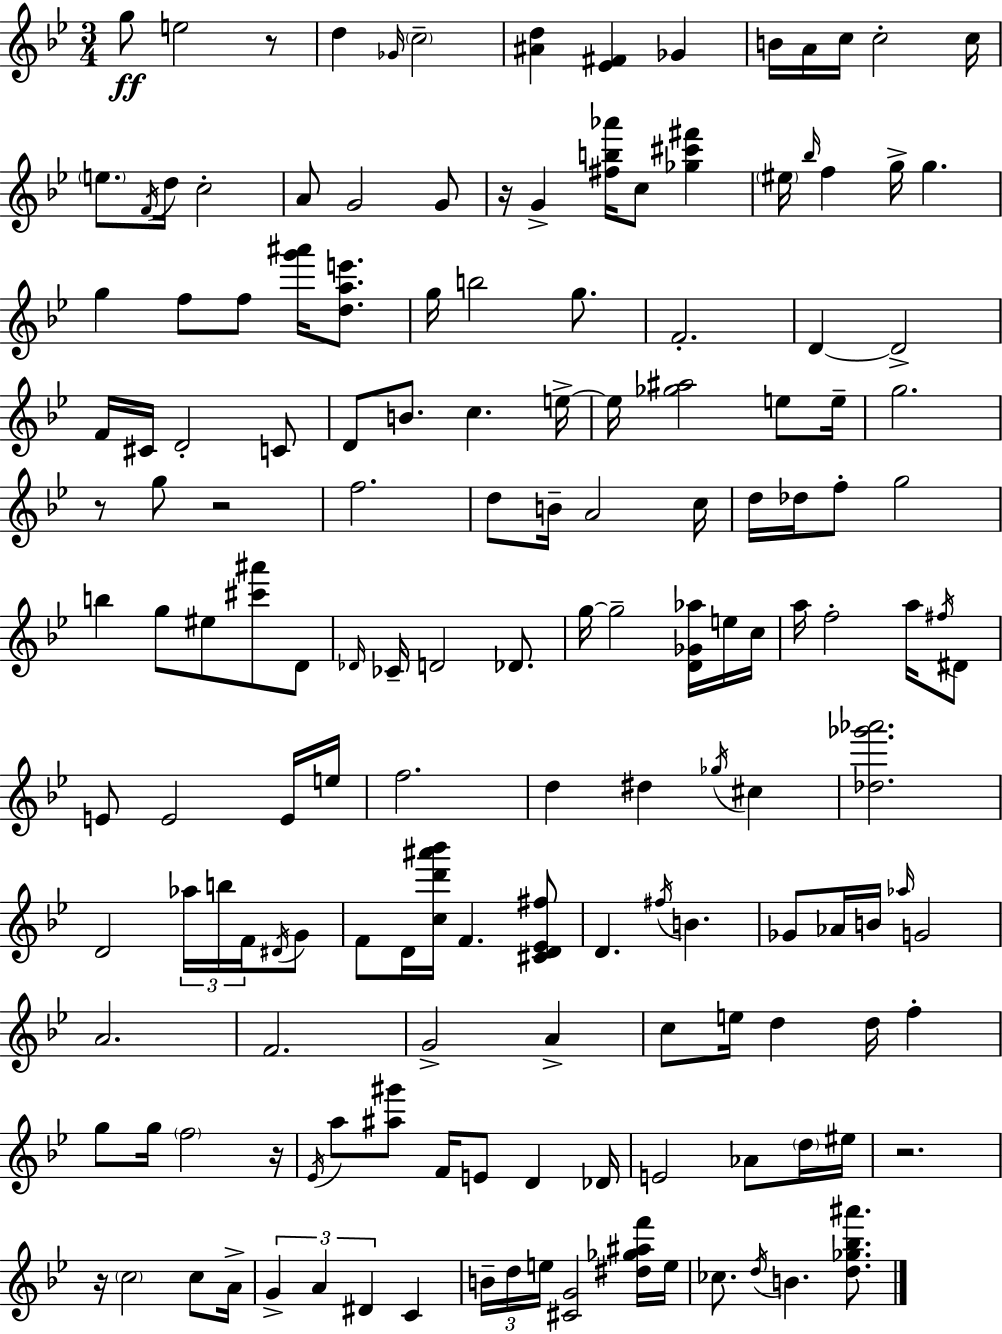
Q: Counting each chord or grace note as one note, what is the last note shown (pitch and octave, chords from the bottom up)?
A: [D5,Gb5,Bb5,A#6]